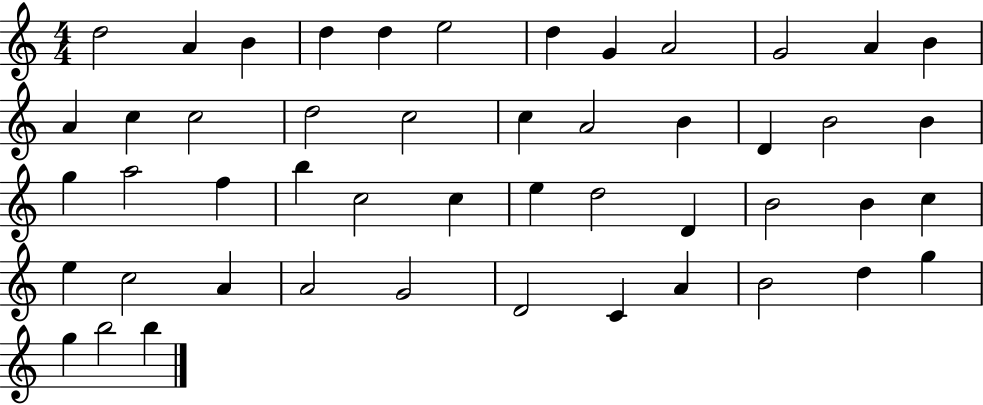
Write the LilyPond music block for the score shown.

{
  \clef treble
  \numericTimeSignature
  \time 4/4
  \key c \major
  d''2 a'4 b'4 | d''4 d''4 e''2 | d''4 g'4 a'2 | g'2 a'4 b'4 | \break a'4 c''4 c''2 | d''2 c''2 | c''4 a'2 b'4 | d'4 b'2 b'4 | \break g''4 a''2 f''4 | b''4 c''2 c''4 | e''4 d''2 d'4 | b'2 b'4 c''4 | \break e''4 c''2 a'4 | a'2 g'2 | d'2 c'4 a'4 | b'2 d''4 g''4 | \break g''4 b''2 b''4 | \bar "|."
}